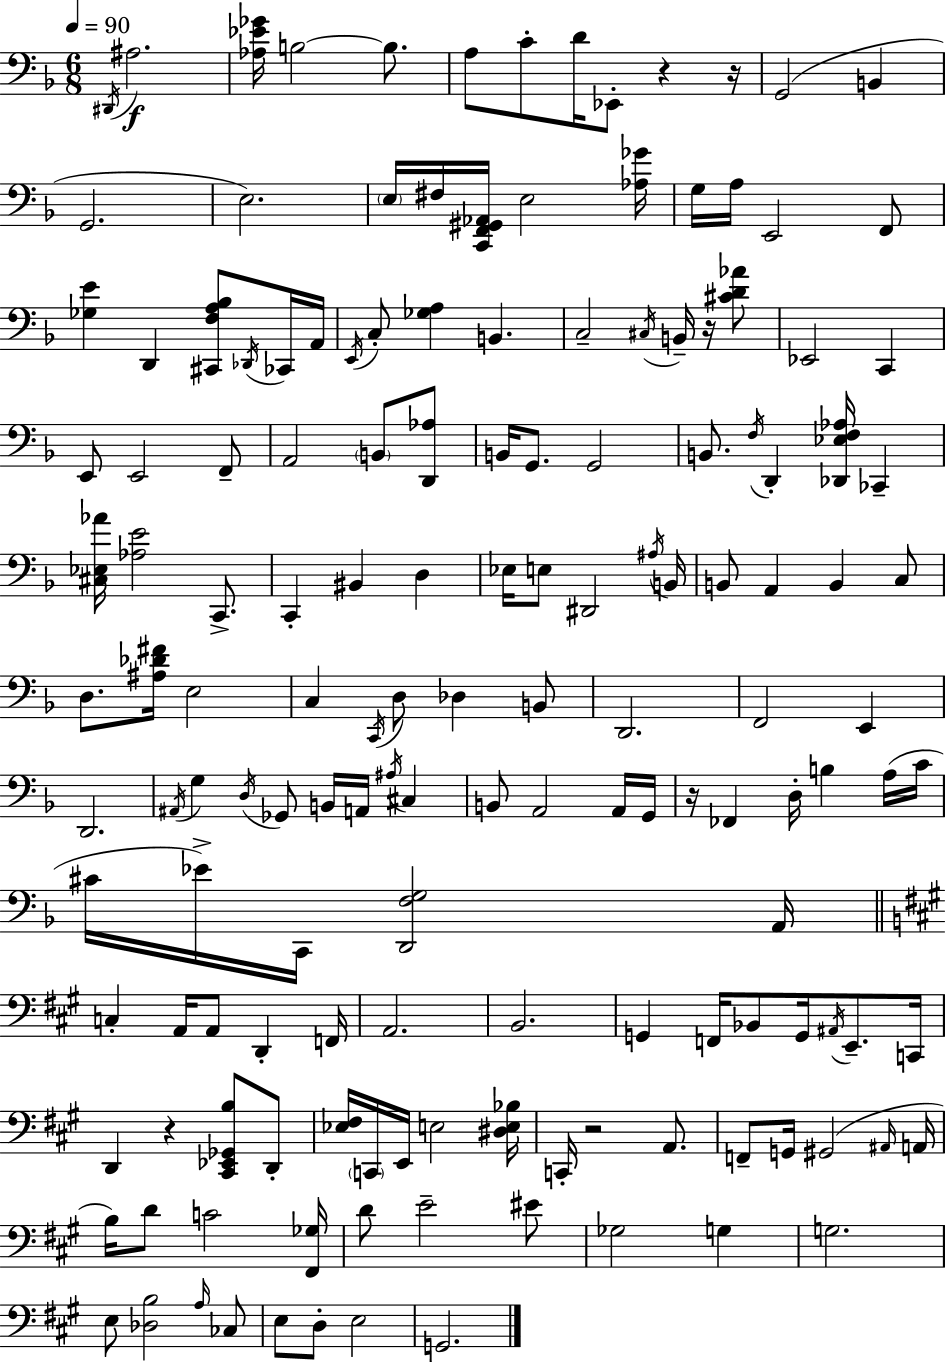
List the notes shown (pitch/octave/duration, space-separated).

{D#2/s} A#3/h. [Ab3,Eb4,Gb4]/s B3/h B3/e. A3/e C4/e D4/s Eb2/e R/q R/s G2/h B2/q G2/h. E3/h. E3/s F#3/s [C2,F2,G#2,Ab2]/s E3/h [Ab3,Gb4]/s G3/s A3/s E2/h F2/e [Gb3,E4]/q D2/q [C#2,F3,A3,Bb3]/e {Db2/s} Cb2/s A2/s {E2/s} C3/e [Gb3,A3]/q B2/q. C3/h {C#3/s} B2/s R/s [C#4,D4,Ab4]/e Eb2/h C2/q E2/e E2/h F2/e A2/h B2/e [D2,Ab3]/e B2/s G2/e. G2/h B2/e. {F3/s} D2/q [Db2,Eb3,F3,Ab3]/s Cb2/q [C#3,Eb3,Ab4]/s [Ab3,E4]/h C2/e. C2/q B#2/q D3/q Eb3/s E3/e D#2/h {A#3/s} B2/s B2/e A2/q B2/q C3/e D3/e. [A#3,Db4,F#4]/s E3/h C3/q {C2/s} D3/e Db3/q B2/e D2/h. F2/h E2/q D2/h. {A#2/s} G3/q {D3/s} Gb2/e B2/s A2/s {A#3/s} C#3/q B2/e A2/h A2/s G2/s R/s Fb2/q D3/s B3/q A3/s C4/s C#4/s Eb4/s C2/s [D2,F3,G3]/h A2/s C3/q A2/s A2/e D2/q F2/s A2/h. B2/h. G2/q F2/s Bb2/e G2/s {A#2/s} E2/e. C2/s D2/q R/q [C#2,Eb2,Gb2,B3]/e D2/e [Eb3,F#3]/s C2/s E2/s E3/h [D#3,E3,Bb3]/s C2/s R/h A2/e. F2/e G2/s G#2/h {A#2/s} A2/s B3/s D4/e C4/h [F#2,Gb3]/s D4/e E4/h E#4/e Gb3/h G3/q G3/h. E3/e [Db3,B3]/h {A3/s} Cb3/e E3/e D3/e E3/h G2/h.